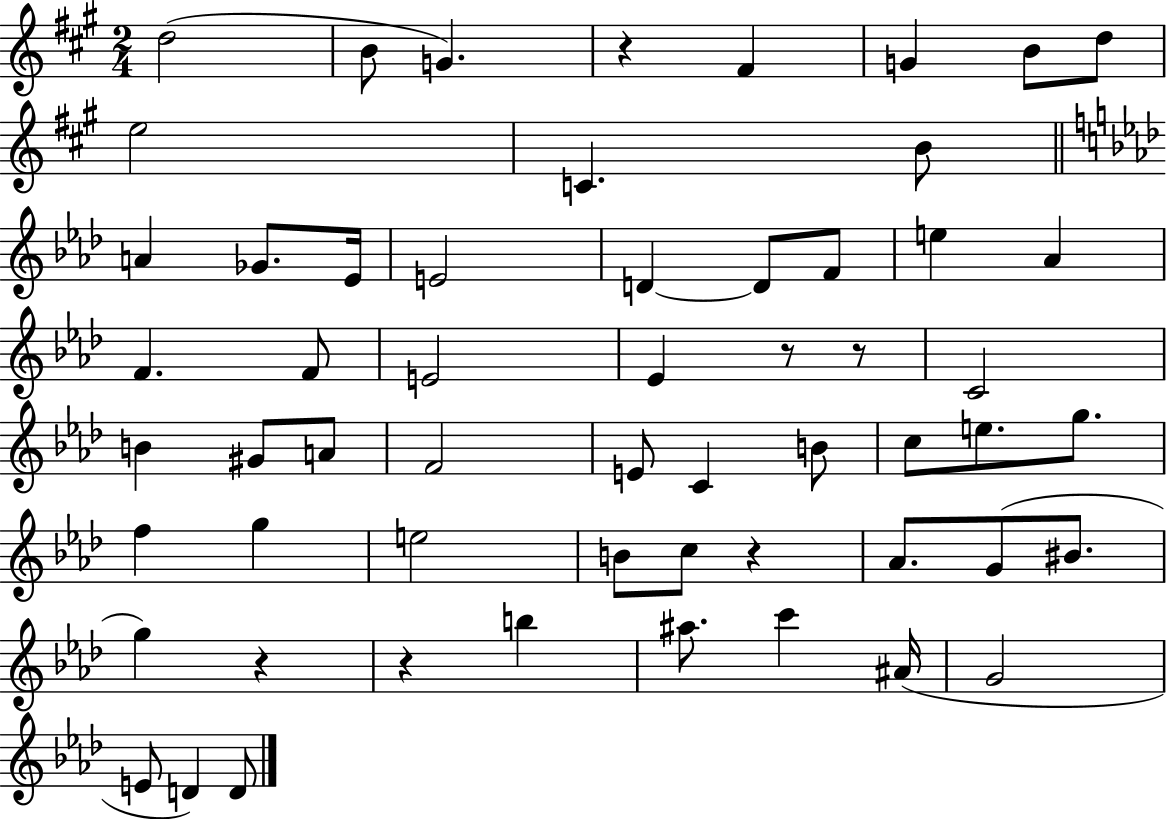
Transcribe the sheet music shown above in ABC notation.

X:1
T:
M:2/4
L:1/8
K:A
(d4 | B =G3) | z2 F2 | =G2 B d |
e4 | =C3 B ||
K:Ab
=A2 _G3/2 E/2 | =E4 | =D2- =D F | =e2 A2 |
F3 F | =E4 | E2 z z | C4 |
=B2 ^G =A | F4 | =E C2 =B | c =e3/2 g3/2 |
f2 g2 | =e4 | =B c z2 | A3/2 (G ^B3/2 |
g2) z2 | z2 =b2 | ^a3/2 c'2 (^A/2 | G4 |
=E =D2) =D |]